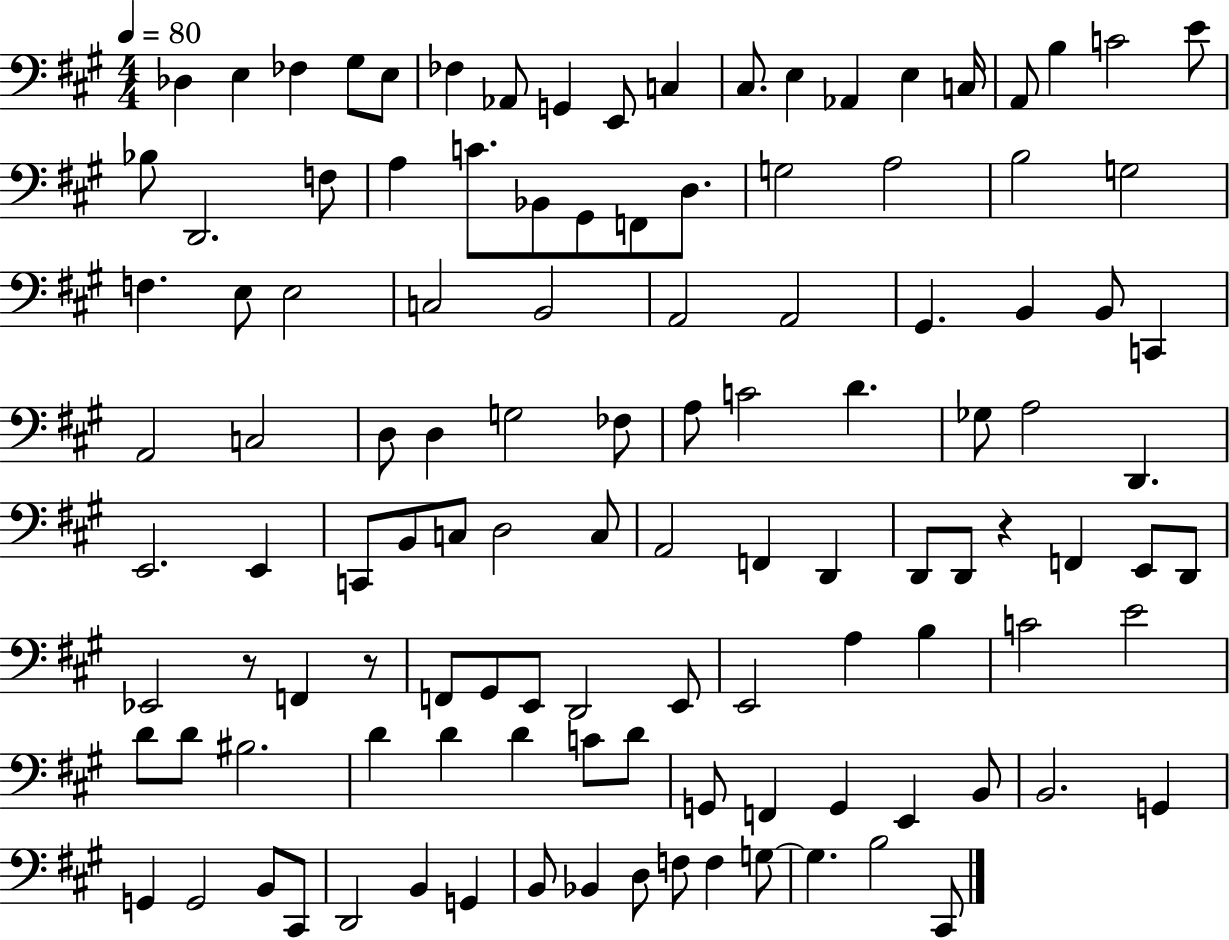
{
  \clef bass
  \numericTimeSignature
  \time 4/4
  \key a \major
  \tempo 4 = 80
  des4 e4 fes4 gis8 e8 | fes4 aes,8 g,4 e,8 c4 | cis8. e4 aes,4 e4 c16 | a,8 b4 c'2 e'8 | \break bes8 d,2. f8 | a4 c'8. bes,8 gis,8 f,8 d8. | g2 a2 | b2 g2 | \break f4. e8 e2 | c2 b,2 | a,2 a,2 | gis,4. b,4 b,8 c,4 | \break a,2 c2 | d8 d4 g2 fes8 | a8 c'2 d'4. | ges8 a2 d,4. | \break e,2. e,4 | c,8 b,8 c8 d2 c8 | a,2 f,4 d,4 | d,8 d,8 r4 f,4 e,8 d,8 | \break ees,2 r8 f,4 r8 | f,8 gis,8 e,8 d,2 e,8 | e,2 a4 b4 | c'2 e'2 | \break d'8 d'8 bis2. | d'4 d'4 d'4 c'8 d'8 | g,8 f,4 g,4 e,4 b,8 | b,2. g,4 | \break g,4 g,2 b,8 cis,8 | d,2 b,4 g,4 | b,8 bes,4 d8 f8 f4 g8~ | g4. b2 cis,8 | \break \bar "|."
}